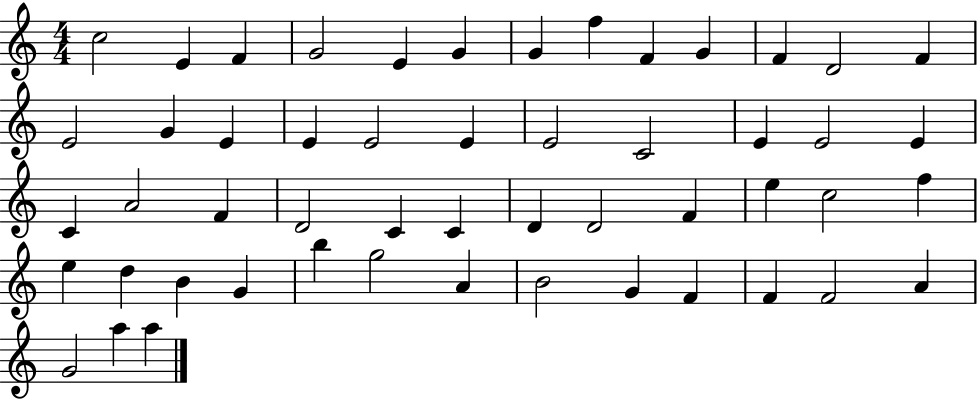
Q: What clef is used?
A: treble